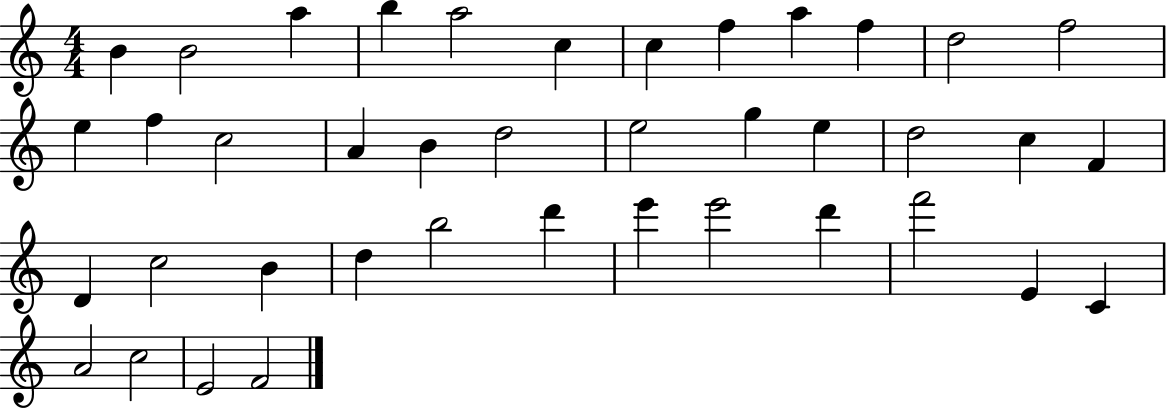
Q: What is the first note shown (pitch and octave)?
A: B4